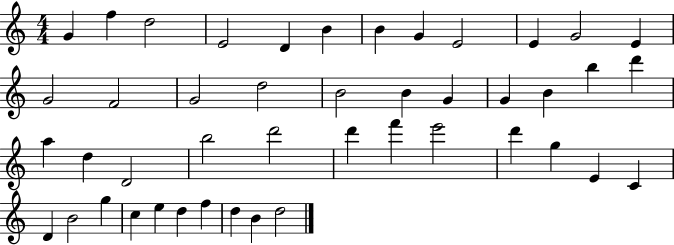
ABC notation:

X:1
T:
M:4/4
L:1/8
K:C
G2 f2 d4 | E4 D2 B2 | B2 G2 E4 | E2 G4 E2 |
G4 F4 | G4 d4 | B4 B2 G2 | G2 B2 b2 d'2 |
a2 d2 D4 | b4 d'4 | d'2 f'2 e'4 | d'2 g2 E2 C2 |
D2 B4 g2 | c2 e2 d2 f2 | d2 B2 d4 |]